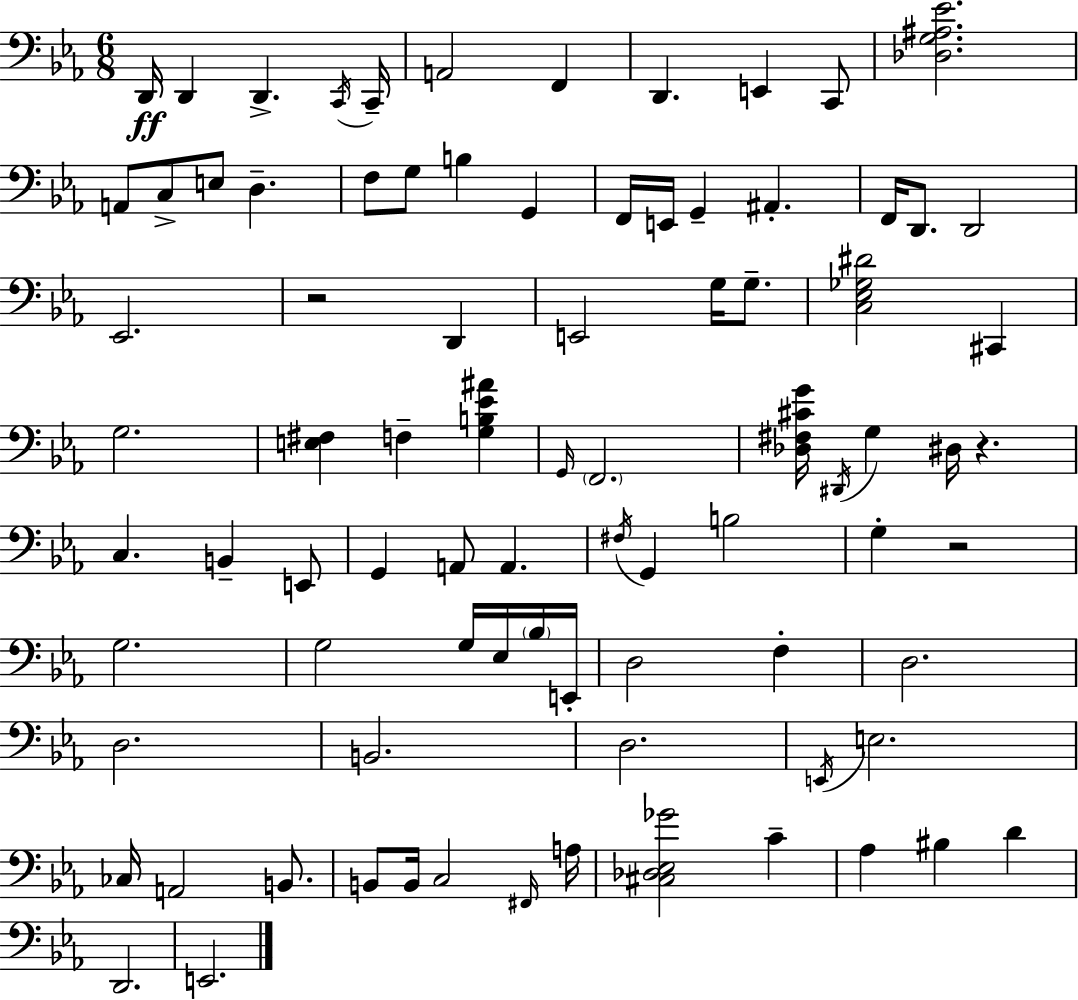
X:1
T:
M:6/8
L:1/8
K:Cm clef=bass
!ff!D,,/2 D,,2 !accent!D,,3 {/C,,/2} !tenuto!C,,/2 | =A,,4 F,,2 | D,,3 =E,,2 C,, | [_D,G,^A,E]6 |
=A,, !accent!C, =E, !tenuto!D,3 | F, G, =B,2 G,,2 | F,,/2 =E,,/2 !tenuto!G,,2 .^A,,3 | F,,/2 D,,3/2 D,,4 |
E,,6 | z4 D,,2 | =E,,4 G,/2 !tenuto!G,3/2 | [C,E,_G,^D]4 ^C,,2 |
G,6 | [=E,^F,]2 !tenuto!=F,2 [G,=B,_E^A]2 | {G,,/2} F,,6 | [_D,^F,^CG]/2 {/^D,,/2} G,2 ^D,/2 z3 |
C,3 !tenuto!=B,,2 =E,, | G,,2 =A,, =A,,3 | {/^F,/2} G,,2 =B,4 | .G,2 z4 |
G,6 | G,4 G,/2 E,/2 B,/2 .=E,,/2 | D,4 .F,2 | D,6 |
D,6 | =B,,6 | D,6 | {/=E,,/2} =E,6 |
_C,/2 =A,,4 =B,,3/2 | =B,, =B,,/2 C,4 {^F,,/2} =A,/2 | [^C,_D,E,_G]4 !tenuto!=C2 | A,2 ^B,2 D2 |
D,,6 | =E,,6 |]